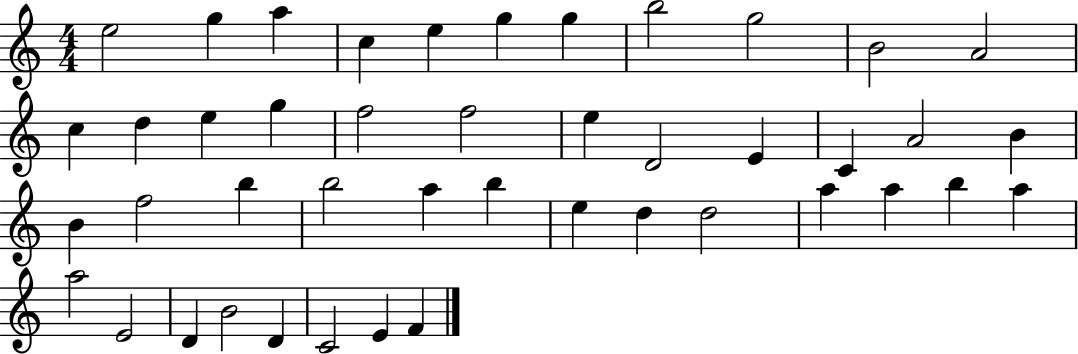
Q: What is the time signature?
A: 4/4